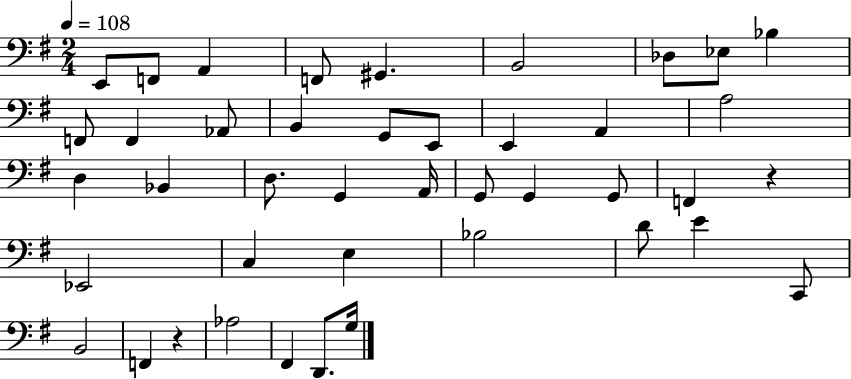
E2/e F2/e A2/q F2/e G#2/q. B2/h Db3/e Eb3/e Bb3/q F2/e F2/q Ab2/e B2/q G2/e E2/e E2/q A2/q A3/h D3/q Bb2/q D3/e. G2/q A2/s G2/e G2/q G2/e F2/q R/q Eb2/h C3/q E3/q Bb3/h D4/e E4/q C2/e B2/h F2/q R/q Ab3/h F#2/q D2/e. G3/s